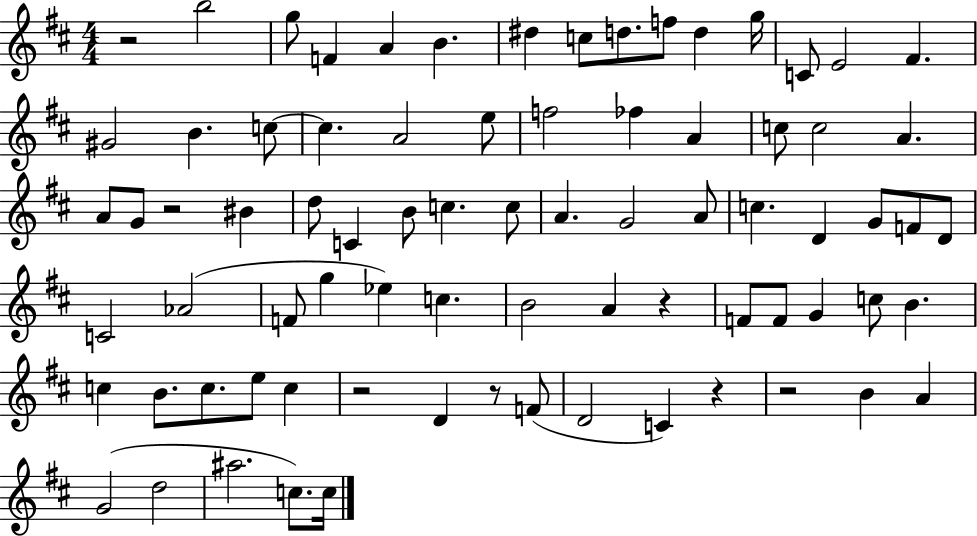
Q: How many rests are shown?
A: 7